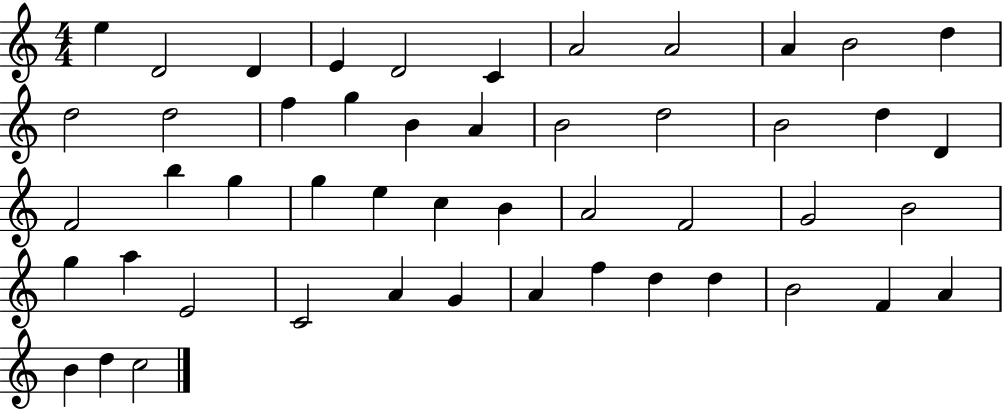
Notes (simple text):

E5/q D4/h D4/q E4/q D4/h C4/q A4/h A4/h A4/q B4/h D5/q D5/h D5/h F5/q G5/q B4/q A4/q B4/h D5/h B4/h D5/q D4/q F4/h B5/q G5/q G5/q E5/q C5/q B4/q A4/h F4/h G4/h B4/h G5/q A5/q E4/h C4/h A4/q G4/q A4/q F5/q D5/q D5/q B4/h F4/q A4/q B4/q D5/q C5/h